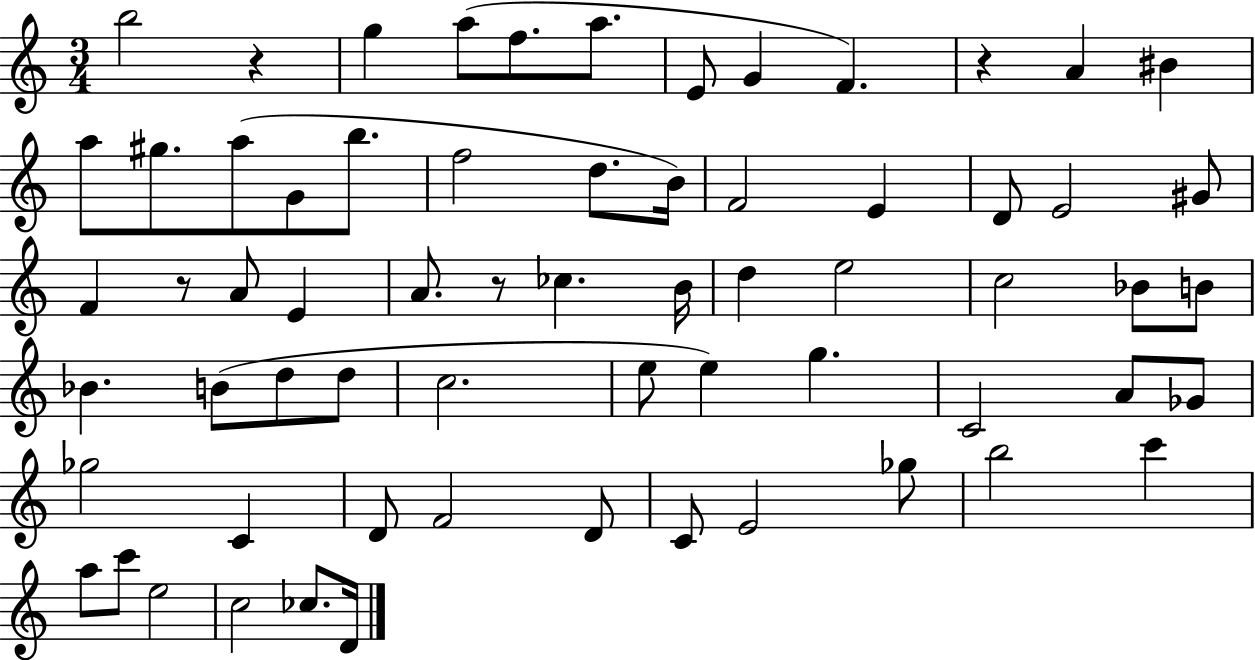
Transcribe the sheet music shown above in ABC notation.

X:1
T:
M:3/4
L:1/8
K:C
b4 z2 | g2 (a f3/2 a3/2 | E G2 F3) | z2 A2 ^B2 |
a ^g3/2 (a =G b3/2 | f4 d3/2 B/2) | F4 E2 | D E4 ^G |
F2 z A E2 | A3/2 z _c3 B/2 | d2 e4 | c4 _B =B |
_B3 (=B d d | c6 | e e2) g3 | C4 A _G |
_g4 C2 | D F4 D | C E4 _g | b4 c'2 |
a c' e4 | c4 _c3/2 D/2 |]